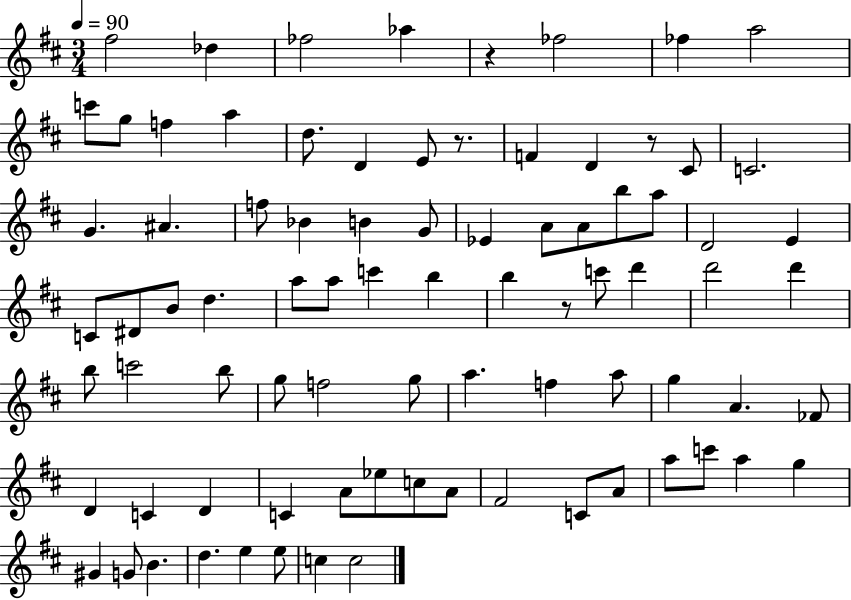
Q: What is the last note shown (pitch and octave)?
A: C5